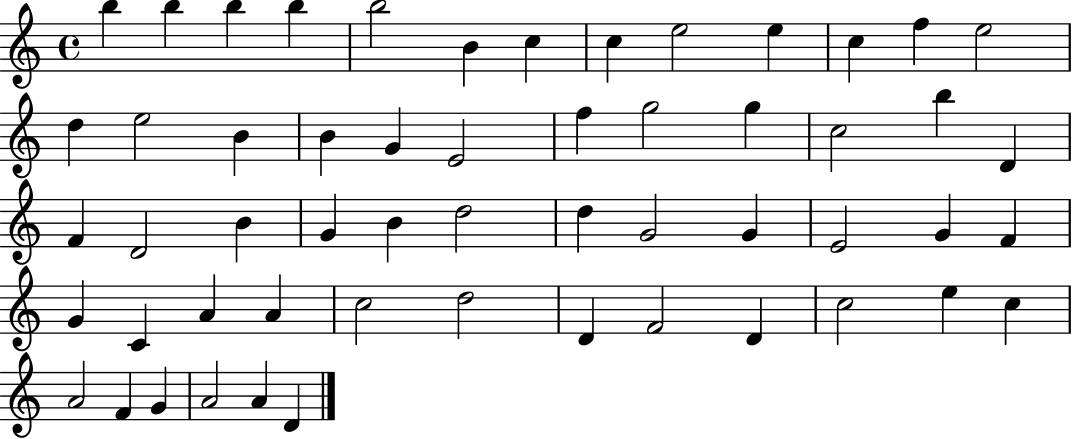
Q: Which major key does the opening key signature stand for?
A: C major